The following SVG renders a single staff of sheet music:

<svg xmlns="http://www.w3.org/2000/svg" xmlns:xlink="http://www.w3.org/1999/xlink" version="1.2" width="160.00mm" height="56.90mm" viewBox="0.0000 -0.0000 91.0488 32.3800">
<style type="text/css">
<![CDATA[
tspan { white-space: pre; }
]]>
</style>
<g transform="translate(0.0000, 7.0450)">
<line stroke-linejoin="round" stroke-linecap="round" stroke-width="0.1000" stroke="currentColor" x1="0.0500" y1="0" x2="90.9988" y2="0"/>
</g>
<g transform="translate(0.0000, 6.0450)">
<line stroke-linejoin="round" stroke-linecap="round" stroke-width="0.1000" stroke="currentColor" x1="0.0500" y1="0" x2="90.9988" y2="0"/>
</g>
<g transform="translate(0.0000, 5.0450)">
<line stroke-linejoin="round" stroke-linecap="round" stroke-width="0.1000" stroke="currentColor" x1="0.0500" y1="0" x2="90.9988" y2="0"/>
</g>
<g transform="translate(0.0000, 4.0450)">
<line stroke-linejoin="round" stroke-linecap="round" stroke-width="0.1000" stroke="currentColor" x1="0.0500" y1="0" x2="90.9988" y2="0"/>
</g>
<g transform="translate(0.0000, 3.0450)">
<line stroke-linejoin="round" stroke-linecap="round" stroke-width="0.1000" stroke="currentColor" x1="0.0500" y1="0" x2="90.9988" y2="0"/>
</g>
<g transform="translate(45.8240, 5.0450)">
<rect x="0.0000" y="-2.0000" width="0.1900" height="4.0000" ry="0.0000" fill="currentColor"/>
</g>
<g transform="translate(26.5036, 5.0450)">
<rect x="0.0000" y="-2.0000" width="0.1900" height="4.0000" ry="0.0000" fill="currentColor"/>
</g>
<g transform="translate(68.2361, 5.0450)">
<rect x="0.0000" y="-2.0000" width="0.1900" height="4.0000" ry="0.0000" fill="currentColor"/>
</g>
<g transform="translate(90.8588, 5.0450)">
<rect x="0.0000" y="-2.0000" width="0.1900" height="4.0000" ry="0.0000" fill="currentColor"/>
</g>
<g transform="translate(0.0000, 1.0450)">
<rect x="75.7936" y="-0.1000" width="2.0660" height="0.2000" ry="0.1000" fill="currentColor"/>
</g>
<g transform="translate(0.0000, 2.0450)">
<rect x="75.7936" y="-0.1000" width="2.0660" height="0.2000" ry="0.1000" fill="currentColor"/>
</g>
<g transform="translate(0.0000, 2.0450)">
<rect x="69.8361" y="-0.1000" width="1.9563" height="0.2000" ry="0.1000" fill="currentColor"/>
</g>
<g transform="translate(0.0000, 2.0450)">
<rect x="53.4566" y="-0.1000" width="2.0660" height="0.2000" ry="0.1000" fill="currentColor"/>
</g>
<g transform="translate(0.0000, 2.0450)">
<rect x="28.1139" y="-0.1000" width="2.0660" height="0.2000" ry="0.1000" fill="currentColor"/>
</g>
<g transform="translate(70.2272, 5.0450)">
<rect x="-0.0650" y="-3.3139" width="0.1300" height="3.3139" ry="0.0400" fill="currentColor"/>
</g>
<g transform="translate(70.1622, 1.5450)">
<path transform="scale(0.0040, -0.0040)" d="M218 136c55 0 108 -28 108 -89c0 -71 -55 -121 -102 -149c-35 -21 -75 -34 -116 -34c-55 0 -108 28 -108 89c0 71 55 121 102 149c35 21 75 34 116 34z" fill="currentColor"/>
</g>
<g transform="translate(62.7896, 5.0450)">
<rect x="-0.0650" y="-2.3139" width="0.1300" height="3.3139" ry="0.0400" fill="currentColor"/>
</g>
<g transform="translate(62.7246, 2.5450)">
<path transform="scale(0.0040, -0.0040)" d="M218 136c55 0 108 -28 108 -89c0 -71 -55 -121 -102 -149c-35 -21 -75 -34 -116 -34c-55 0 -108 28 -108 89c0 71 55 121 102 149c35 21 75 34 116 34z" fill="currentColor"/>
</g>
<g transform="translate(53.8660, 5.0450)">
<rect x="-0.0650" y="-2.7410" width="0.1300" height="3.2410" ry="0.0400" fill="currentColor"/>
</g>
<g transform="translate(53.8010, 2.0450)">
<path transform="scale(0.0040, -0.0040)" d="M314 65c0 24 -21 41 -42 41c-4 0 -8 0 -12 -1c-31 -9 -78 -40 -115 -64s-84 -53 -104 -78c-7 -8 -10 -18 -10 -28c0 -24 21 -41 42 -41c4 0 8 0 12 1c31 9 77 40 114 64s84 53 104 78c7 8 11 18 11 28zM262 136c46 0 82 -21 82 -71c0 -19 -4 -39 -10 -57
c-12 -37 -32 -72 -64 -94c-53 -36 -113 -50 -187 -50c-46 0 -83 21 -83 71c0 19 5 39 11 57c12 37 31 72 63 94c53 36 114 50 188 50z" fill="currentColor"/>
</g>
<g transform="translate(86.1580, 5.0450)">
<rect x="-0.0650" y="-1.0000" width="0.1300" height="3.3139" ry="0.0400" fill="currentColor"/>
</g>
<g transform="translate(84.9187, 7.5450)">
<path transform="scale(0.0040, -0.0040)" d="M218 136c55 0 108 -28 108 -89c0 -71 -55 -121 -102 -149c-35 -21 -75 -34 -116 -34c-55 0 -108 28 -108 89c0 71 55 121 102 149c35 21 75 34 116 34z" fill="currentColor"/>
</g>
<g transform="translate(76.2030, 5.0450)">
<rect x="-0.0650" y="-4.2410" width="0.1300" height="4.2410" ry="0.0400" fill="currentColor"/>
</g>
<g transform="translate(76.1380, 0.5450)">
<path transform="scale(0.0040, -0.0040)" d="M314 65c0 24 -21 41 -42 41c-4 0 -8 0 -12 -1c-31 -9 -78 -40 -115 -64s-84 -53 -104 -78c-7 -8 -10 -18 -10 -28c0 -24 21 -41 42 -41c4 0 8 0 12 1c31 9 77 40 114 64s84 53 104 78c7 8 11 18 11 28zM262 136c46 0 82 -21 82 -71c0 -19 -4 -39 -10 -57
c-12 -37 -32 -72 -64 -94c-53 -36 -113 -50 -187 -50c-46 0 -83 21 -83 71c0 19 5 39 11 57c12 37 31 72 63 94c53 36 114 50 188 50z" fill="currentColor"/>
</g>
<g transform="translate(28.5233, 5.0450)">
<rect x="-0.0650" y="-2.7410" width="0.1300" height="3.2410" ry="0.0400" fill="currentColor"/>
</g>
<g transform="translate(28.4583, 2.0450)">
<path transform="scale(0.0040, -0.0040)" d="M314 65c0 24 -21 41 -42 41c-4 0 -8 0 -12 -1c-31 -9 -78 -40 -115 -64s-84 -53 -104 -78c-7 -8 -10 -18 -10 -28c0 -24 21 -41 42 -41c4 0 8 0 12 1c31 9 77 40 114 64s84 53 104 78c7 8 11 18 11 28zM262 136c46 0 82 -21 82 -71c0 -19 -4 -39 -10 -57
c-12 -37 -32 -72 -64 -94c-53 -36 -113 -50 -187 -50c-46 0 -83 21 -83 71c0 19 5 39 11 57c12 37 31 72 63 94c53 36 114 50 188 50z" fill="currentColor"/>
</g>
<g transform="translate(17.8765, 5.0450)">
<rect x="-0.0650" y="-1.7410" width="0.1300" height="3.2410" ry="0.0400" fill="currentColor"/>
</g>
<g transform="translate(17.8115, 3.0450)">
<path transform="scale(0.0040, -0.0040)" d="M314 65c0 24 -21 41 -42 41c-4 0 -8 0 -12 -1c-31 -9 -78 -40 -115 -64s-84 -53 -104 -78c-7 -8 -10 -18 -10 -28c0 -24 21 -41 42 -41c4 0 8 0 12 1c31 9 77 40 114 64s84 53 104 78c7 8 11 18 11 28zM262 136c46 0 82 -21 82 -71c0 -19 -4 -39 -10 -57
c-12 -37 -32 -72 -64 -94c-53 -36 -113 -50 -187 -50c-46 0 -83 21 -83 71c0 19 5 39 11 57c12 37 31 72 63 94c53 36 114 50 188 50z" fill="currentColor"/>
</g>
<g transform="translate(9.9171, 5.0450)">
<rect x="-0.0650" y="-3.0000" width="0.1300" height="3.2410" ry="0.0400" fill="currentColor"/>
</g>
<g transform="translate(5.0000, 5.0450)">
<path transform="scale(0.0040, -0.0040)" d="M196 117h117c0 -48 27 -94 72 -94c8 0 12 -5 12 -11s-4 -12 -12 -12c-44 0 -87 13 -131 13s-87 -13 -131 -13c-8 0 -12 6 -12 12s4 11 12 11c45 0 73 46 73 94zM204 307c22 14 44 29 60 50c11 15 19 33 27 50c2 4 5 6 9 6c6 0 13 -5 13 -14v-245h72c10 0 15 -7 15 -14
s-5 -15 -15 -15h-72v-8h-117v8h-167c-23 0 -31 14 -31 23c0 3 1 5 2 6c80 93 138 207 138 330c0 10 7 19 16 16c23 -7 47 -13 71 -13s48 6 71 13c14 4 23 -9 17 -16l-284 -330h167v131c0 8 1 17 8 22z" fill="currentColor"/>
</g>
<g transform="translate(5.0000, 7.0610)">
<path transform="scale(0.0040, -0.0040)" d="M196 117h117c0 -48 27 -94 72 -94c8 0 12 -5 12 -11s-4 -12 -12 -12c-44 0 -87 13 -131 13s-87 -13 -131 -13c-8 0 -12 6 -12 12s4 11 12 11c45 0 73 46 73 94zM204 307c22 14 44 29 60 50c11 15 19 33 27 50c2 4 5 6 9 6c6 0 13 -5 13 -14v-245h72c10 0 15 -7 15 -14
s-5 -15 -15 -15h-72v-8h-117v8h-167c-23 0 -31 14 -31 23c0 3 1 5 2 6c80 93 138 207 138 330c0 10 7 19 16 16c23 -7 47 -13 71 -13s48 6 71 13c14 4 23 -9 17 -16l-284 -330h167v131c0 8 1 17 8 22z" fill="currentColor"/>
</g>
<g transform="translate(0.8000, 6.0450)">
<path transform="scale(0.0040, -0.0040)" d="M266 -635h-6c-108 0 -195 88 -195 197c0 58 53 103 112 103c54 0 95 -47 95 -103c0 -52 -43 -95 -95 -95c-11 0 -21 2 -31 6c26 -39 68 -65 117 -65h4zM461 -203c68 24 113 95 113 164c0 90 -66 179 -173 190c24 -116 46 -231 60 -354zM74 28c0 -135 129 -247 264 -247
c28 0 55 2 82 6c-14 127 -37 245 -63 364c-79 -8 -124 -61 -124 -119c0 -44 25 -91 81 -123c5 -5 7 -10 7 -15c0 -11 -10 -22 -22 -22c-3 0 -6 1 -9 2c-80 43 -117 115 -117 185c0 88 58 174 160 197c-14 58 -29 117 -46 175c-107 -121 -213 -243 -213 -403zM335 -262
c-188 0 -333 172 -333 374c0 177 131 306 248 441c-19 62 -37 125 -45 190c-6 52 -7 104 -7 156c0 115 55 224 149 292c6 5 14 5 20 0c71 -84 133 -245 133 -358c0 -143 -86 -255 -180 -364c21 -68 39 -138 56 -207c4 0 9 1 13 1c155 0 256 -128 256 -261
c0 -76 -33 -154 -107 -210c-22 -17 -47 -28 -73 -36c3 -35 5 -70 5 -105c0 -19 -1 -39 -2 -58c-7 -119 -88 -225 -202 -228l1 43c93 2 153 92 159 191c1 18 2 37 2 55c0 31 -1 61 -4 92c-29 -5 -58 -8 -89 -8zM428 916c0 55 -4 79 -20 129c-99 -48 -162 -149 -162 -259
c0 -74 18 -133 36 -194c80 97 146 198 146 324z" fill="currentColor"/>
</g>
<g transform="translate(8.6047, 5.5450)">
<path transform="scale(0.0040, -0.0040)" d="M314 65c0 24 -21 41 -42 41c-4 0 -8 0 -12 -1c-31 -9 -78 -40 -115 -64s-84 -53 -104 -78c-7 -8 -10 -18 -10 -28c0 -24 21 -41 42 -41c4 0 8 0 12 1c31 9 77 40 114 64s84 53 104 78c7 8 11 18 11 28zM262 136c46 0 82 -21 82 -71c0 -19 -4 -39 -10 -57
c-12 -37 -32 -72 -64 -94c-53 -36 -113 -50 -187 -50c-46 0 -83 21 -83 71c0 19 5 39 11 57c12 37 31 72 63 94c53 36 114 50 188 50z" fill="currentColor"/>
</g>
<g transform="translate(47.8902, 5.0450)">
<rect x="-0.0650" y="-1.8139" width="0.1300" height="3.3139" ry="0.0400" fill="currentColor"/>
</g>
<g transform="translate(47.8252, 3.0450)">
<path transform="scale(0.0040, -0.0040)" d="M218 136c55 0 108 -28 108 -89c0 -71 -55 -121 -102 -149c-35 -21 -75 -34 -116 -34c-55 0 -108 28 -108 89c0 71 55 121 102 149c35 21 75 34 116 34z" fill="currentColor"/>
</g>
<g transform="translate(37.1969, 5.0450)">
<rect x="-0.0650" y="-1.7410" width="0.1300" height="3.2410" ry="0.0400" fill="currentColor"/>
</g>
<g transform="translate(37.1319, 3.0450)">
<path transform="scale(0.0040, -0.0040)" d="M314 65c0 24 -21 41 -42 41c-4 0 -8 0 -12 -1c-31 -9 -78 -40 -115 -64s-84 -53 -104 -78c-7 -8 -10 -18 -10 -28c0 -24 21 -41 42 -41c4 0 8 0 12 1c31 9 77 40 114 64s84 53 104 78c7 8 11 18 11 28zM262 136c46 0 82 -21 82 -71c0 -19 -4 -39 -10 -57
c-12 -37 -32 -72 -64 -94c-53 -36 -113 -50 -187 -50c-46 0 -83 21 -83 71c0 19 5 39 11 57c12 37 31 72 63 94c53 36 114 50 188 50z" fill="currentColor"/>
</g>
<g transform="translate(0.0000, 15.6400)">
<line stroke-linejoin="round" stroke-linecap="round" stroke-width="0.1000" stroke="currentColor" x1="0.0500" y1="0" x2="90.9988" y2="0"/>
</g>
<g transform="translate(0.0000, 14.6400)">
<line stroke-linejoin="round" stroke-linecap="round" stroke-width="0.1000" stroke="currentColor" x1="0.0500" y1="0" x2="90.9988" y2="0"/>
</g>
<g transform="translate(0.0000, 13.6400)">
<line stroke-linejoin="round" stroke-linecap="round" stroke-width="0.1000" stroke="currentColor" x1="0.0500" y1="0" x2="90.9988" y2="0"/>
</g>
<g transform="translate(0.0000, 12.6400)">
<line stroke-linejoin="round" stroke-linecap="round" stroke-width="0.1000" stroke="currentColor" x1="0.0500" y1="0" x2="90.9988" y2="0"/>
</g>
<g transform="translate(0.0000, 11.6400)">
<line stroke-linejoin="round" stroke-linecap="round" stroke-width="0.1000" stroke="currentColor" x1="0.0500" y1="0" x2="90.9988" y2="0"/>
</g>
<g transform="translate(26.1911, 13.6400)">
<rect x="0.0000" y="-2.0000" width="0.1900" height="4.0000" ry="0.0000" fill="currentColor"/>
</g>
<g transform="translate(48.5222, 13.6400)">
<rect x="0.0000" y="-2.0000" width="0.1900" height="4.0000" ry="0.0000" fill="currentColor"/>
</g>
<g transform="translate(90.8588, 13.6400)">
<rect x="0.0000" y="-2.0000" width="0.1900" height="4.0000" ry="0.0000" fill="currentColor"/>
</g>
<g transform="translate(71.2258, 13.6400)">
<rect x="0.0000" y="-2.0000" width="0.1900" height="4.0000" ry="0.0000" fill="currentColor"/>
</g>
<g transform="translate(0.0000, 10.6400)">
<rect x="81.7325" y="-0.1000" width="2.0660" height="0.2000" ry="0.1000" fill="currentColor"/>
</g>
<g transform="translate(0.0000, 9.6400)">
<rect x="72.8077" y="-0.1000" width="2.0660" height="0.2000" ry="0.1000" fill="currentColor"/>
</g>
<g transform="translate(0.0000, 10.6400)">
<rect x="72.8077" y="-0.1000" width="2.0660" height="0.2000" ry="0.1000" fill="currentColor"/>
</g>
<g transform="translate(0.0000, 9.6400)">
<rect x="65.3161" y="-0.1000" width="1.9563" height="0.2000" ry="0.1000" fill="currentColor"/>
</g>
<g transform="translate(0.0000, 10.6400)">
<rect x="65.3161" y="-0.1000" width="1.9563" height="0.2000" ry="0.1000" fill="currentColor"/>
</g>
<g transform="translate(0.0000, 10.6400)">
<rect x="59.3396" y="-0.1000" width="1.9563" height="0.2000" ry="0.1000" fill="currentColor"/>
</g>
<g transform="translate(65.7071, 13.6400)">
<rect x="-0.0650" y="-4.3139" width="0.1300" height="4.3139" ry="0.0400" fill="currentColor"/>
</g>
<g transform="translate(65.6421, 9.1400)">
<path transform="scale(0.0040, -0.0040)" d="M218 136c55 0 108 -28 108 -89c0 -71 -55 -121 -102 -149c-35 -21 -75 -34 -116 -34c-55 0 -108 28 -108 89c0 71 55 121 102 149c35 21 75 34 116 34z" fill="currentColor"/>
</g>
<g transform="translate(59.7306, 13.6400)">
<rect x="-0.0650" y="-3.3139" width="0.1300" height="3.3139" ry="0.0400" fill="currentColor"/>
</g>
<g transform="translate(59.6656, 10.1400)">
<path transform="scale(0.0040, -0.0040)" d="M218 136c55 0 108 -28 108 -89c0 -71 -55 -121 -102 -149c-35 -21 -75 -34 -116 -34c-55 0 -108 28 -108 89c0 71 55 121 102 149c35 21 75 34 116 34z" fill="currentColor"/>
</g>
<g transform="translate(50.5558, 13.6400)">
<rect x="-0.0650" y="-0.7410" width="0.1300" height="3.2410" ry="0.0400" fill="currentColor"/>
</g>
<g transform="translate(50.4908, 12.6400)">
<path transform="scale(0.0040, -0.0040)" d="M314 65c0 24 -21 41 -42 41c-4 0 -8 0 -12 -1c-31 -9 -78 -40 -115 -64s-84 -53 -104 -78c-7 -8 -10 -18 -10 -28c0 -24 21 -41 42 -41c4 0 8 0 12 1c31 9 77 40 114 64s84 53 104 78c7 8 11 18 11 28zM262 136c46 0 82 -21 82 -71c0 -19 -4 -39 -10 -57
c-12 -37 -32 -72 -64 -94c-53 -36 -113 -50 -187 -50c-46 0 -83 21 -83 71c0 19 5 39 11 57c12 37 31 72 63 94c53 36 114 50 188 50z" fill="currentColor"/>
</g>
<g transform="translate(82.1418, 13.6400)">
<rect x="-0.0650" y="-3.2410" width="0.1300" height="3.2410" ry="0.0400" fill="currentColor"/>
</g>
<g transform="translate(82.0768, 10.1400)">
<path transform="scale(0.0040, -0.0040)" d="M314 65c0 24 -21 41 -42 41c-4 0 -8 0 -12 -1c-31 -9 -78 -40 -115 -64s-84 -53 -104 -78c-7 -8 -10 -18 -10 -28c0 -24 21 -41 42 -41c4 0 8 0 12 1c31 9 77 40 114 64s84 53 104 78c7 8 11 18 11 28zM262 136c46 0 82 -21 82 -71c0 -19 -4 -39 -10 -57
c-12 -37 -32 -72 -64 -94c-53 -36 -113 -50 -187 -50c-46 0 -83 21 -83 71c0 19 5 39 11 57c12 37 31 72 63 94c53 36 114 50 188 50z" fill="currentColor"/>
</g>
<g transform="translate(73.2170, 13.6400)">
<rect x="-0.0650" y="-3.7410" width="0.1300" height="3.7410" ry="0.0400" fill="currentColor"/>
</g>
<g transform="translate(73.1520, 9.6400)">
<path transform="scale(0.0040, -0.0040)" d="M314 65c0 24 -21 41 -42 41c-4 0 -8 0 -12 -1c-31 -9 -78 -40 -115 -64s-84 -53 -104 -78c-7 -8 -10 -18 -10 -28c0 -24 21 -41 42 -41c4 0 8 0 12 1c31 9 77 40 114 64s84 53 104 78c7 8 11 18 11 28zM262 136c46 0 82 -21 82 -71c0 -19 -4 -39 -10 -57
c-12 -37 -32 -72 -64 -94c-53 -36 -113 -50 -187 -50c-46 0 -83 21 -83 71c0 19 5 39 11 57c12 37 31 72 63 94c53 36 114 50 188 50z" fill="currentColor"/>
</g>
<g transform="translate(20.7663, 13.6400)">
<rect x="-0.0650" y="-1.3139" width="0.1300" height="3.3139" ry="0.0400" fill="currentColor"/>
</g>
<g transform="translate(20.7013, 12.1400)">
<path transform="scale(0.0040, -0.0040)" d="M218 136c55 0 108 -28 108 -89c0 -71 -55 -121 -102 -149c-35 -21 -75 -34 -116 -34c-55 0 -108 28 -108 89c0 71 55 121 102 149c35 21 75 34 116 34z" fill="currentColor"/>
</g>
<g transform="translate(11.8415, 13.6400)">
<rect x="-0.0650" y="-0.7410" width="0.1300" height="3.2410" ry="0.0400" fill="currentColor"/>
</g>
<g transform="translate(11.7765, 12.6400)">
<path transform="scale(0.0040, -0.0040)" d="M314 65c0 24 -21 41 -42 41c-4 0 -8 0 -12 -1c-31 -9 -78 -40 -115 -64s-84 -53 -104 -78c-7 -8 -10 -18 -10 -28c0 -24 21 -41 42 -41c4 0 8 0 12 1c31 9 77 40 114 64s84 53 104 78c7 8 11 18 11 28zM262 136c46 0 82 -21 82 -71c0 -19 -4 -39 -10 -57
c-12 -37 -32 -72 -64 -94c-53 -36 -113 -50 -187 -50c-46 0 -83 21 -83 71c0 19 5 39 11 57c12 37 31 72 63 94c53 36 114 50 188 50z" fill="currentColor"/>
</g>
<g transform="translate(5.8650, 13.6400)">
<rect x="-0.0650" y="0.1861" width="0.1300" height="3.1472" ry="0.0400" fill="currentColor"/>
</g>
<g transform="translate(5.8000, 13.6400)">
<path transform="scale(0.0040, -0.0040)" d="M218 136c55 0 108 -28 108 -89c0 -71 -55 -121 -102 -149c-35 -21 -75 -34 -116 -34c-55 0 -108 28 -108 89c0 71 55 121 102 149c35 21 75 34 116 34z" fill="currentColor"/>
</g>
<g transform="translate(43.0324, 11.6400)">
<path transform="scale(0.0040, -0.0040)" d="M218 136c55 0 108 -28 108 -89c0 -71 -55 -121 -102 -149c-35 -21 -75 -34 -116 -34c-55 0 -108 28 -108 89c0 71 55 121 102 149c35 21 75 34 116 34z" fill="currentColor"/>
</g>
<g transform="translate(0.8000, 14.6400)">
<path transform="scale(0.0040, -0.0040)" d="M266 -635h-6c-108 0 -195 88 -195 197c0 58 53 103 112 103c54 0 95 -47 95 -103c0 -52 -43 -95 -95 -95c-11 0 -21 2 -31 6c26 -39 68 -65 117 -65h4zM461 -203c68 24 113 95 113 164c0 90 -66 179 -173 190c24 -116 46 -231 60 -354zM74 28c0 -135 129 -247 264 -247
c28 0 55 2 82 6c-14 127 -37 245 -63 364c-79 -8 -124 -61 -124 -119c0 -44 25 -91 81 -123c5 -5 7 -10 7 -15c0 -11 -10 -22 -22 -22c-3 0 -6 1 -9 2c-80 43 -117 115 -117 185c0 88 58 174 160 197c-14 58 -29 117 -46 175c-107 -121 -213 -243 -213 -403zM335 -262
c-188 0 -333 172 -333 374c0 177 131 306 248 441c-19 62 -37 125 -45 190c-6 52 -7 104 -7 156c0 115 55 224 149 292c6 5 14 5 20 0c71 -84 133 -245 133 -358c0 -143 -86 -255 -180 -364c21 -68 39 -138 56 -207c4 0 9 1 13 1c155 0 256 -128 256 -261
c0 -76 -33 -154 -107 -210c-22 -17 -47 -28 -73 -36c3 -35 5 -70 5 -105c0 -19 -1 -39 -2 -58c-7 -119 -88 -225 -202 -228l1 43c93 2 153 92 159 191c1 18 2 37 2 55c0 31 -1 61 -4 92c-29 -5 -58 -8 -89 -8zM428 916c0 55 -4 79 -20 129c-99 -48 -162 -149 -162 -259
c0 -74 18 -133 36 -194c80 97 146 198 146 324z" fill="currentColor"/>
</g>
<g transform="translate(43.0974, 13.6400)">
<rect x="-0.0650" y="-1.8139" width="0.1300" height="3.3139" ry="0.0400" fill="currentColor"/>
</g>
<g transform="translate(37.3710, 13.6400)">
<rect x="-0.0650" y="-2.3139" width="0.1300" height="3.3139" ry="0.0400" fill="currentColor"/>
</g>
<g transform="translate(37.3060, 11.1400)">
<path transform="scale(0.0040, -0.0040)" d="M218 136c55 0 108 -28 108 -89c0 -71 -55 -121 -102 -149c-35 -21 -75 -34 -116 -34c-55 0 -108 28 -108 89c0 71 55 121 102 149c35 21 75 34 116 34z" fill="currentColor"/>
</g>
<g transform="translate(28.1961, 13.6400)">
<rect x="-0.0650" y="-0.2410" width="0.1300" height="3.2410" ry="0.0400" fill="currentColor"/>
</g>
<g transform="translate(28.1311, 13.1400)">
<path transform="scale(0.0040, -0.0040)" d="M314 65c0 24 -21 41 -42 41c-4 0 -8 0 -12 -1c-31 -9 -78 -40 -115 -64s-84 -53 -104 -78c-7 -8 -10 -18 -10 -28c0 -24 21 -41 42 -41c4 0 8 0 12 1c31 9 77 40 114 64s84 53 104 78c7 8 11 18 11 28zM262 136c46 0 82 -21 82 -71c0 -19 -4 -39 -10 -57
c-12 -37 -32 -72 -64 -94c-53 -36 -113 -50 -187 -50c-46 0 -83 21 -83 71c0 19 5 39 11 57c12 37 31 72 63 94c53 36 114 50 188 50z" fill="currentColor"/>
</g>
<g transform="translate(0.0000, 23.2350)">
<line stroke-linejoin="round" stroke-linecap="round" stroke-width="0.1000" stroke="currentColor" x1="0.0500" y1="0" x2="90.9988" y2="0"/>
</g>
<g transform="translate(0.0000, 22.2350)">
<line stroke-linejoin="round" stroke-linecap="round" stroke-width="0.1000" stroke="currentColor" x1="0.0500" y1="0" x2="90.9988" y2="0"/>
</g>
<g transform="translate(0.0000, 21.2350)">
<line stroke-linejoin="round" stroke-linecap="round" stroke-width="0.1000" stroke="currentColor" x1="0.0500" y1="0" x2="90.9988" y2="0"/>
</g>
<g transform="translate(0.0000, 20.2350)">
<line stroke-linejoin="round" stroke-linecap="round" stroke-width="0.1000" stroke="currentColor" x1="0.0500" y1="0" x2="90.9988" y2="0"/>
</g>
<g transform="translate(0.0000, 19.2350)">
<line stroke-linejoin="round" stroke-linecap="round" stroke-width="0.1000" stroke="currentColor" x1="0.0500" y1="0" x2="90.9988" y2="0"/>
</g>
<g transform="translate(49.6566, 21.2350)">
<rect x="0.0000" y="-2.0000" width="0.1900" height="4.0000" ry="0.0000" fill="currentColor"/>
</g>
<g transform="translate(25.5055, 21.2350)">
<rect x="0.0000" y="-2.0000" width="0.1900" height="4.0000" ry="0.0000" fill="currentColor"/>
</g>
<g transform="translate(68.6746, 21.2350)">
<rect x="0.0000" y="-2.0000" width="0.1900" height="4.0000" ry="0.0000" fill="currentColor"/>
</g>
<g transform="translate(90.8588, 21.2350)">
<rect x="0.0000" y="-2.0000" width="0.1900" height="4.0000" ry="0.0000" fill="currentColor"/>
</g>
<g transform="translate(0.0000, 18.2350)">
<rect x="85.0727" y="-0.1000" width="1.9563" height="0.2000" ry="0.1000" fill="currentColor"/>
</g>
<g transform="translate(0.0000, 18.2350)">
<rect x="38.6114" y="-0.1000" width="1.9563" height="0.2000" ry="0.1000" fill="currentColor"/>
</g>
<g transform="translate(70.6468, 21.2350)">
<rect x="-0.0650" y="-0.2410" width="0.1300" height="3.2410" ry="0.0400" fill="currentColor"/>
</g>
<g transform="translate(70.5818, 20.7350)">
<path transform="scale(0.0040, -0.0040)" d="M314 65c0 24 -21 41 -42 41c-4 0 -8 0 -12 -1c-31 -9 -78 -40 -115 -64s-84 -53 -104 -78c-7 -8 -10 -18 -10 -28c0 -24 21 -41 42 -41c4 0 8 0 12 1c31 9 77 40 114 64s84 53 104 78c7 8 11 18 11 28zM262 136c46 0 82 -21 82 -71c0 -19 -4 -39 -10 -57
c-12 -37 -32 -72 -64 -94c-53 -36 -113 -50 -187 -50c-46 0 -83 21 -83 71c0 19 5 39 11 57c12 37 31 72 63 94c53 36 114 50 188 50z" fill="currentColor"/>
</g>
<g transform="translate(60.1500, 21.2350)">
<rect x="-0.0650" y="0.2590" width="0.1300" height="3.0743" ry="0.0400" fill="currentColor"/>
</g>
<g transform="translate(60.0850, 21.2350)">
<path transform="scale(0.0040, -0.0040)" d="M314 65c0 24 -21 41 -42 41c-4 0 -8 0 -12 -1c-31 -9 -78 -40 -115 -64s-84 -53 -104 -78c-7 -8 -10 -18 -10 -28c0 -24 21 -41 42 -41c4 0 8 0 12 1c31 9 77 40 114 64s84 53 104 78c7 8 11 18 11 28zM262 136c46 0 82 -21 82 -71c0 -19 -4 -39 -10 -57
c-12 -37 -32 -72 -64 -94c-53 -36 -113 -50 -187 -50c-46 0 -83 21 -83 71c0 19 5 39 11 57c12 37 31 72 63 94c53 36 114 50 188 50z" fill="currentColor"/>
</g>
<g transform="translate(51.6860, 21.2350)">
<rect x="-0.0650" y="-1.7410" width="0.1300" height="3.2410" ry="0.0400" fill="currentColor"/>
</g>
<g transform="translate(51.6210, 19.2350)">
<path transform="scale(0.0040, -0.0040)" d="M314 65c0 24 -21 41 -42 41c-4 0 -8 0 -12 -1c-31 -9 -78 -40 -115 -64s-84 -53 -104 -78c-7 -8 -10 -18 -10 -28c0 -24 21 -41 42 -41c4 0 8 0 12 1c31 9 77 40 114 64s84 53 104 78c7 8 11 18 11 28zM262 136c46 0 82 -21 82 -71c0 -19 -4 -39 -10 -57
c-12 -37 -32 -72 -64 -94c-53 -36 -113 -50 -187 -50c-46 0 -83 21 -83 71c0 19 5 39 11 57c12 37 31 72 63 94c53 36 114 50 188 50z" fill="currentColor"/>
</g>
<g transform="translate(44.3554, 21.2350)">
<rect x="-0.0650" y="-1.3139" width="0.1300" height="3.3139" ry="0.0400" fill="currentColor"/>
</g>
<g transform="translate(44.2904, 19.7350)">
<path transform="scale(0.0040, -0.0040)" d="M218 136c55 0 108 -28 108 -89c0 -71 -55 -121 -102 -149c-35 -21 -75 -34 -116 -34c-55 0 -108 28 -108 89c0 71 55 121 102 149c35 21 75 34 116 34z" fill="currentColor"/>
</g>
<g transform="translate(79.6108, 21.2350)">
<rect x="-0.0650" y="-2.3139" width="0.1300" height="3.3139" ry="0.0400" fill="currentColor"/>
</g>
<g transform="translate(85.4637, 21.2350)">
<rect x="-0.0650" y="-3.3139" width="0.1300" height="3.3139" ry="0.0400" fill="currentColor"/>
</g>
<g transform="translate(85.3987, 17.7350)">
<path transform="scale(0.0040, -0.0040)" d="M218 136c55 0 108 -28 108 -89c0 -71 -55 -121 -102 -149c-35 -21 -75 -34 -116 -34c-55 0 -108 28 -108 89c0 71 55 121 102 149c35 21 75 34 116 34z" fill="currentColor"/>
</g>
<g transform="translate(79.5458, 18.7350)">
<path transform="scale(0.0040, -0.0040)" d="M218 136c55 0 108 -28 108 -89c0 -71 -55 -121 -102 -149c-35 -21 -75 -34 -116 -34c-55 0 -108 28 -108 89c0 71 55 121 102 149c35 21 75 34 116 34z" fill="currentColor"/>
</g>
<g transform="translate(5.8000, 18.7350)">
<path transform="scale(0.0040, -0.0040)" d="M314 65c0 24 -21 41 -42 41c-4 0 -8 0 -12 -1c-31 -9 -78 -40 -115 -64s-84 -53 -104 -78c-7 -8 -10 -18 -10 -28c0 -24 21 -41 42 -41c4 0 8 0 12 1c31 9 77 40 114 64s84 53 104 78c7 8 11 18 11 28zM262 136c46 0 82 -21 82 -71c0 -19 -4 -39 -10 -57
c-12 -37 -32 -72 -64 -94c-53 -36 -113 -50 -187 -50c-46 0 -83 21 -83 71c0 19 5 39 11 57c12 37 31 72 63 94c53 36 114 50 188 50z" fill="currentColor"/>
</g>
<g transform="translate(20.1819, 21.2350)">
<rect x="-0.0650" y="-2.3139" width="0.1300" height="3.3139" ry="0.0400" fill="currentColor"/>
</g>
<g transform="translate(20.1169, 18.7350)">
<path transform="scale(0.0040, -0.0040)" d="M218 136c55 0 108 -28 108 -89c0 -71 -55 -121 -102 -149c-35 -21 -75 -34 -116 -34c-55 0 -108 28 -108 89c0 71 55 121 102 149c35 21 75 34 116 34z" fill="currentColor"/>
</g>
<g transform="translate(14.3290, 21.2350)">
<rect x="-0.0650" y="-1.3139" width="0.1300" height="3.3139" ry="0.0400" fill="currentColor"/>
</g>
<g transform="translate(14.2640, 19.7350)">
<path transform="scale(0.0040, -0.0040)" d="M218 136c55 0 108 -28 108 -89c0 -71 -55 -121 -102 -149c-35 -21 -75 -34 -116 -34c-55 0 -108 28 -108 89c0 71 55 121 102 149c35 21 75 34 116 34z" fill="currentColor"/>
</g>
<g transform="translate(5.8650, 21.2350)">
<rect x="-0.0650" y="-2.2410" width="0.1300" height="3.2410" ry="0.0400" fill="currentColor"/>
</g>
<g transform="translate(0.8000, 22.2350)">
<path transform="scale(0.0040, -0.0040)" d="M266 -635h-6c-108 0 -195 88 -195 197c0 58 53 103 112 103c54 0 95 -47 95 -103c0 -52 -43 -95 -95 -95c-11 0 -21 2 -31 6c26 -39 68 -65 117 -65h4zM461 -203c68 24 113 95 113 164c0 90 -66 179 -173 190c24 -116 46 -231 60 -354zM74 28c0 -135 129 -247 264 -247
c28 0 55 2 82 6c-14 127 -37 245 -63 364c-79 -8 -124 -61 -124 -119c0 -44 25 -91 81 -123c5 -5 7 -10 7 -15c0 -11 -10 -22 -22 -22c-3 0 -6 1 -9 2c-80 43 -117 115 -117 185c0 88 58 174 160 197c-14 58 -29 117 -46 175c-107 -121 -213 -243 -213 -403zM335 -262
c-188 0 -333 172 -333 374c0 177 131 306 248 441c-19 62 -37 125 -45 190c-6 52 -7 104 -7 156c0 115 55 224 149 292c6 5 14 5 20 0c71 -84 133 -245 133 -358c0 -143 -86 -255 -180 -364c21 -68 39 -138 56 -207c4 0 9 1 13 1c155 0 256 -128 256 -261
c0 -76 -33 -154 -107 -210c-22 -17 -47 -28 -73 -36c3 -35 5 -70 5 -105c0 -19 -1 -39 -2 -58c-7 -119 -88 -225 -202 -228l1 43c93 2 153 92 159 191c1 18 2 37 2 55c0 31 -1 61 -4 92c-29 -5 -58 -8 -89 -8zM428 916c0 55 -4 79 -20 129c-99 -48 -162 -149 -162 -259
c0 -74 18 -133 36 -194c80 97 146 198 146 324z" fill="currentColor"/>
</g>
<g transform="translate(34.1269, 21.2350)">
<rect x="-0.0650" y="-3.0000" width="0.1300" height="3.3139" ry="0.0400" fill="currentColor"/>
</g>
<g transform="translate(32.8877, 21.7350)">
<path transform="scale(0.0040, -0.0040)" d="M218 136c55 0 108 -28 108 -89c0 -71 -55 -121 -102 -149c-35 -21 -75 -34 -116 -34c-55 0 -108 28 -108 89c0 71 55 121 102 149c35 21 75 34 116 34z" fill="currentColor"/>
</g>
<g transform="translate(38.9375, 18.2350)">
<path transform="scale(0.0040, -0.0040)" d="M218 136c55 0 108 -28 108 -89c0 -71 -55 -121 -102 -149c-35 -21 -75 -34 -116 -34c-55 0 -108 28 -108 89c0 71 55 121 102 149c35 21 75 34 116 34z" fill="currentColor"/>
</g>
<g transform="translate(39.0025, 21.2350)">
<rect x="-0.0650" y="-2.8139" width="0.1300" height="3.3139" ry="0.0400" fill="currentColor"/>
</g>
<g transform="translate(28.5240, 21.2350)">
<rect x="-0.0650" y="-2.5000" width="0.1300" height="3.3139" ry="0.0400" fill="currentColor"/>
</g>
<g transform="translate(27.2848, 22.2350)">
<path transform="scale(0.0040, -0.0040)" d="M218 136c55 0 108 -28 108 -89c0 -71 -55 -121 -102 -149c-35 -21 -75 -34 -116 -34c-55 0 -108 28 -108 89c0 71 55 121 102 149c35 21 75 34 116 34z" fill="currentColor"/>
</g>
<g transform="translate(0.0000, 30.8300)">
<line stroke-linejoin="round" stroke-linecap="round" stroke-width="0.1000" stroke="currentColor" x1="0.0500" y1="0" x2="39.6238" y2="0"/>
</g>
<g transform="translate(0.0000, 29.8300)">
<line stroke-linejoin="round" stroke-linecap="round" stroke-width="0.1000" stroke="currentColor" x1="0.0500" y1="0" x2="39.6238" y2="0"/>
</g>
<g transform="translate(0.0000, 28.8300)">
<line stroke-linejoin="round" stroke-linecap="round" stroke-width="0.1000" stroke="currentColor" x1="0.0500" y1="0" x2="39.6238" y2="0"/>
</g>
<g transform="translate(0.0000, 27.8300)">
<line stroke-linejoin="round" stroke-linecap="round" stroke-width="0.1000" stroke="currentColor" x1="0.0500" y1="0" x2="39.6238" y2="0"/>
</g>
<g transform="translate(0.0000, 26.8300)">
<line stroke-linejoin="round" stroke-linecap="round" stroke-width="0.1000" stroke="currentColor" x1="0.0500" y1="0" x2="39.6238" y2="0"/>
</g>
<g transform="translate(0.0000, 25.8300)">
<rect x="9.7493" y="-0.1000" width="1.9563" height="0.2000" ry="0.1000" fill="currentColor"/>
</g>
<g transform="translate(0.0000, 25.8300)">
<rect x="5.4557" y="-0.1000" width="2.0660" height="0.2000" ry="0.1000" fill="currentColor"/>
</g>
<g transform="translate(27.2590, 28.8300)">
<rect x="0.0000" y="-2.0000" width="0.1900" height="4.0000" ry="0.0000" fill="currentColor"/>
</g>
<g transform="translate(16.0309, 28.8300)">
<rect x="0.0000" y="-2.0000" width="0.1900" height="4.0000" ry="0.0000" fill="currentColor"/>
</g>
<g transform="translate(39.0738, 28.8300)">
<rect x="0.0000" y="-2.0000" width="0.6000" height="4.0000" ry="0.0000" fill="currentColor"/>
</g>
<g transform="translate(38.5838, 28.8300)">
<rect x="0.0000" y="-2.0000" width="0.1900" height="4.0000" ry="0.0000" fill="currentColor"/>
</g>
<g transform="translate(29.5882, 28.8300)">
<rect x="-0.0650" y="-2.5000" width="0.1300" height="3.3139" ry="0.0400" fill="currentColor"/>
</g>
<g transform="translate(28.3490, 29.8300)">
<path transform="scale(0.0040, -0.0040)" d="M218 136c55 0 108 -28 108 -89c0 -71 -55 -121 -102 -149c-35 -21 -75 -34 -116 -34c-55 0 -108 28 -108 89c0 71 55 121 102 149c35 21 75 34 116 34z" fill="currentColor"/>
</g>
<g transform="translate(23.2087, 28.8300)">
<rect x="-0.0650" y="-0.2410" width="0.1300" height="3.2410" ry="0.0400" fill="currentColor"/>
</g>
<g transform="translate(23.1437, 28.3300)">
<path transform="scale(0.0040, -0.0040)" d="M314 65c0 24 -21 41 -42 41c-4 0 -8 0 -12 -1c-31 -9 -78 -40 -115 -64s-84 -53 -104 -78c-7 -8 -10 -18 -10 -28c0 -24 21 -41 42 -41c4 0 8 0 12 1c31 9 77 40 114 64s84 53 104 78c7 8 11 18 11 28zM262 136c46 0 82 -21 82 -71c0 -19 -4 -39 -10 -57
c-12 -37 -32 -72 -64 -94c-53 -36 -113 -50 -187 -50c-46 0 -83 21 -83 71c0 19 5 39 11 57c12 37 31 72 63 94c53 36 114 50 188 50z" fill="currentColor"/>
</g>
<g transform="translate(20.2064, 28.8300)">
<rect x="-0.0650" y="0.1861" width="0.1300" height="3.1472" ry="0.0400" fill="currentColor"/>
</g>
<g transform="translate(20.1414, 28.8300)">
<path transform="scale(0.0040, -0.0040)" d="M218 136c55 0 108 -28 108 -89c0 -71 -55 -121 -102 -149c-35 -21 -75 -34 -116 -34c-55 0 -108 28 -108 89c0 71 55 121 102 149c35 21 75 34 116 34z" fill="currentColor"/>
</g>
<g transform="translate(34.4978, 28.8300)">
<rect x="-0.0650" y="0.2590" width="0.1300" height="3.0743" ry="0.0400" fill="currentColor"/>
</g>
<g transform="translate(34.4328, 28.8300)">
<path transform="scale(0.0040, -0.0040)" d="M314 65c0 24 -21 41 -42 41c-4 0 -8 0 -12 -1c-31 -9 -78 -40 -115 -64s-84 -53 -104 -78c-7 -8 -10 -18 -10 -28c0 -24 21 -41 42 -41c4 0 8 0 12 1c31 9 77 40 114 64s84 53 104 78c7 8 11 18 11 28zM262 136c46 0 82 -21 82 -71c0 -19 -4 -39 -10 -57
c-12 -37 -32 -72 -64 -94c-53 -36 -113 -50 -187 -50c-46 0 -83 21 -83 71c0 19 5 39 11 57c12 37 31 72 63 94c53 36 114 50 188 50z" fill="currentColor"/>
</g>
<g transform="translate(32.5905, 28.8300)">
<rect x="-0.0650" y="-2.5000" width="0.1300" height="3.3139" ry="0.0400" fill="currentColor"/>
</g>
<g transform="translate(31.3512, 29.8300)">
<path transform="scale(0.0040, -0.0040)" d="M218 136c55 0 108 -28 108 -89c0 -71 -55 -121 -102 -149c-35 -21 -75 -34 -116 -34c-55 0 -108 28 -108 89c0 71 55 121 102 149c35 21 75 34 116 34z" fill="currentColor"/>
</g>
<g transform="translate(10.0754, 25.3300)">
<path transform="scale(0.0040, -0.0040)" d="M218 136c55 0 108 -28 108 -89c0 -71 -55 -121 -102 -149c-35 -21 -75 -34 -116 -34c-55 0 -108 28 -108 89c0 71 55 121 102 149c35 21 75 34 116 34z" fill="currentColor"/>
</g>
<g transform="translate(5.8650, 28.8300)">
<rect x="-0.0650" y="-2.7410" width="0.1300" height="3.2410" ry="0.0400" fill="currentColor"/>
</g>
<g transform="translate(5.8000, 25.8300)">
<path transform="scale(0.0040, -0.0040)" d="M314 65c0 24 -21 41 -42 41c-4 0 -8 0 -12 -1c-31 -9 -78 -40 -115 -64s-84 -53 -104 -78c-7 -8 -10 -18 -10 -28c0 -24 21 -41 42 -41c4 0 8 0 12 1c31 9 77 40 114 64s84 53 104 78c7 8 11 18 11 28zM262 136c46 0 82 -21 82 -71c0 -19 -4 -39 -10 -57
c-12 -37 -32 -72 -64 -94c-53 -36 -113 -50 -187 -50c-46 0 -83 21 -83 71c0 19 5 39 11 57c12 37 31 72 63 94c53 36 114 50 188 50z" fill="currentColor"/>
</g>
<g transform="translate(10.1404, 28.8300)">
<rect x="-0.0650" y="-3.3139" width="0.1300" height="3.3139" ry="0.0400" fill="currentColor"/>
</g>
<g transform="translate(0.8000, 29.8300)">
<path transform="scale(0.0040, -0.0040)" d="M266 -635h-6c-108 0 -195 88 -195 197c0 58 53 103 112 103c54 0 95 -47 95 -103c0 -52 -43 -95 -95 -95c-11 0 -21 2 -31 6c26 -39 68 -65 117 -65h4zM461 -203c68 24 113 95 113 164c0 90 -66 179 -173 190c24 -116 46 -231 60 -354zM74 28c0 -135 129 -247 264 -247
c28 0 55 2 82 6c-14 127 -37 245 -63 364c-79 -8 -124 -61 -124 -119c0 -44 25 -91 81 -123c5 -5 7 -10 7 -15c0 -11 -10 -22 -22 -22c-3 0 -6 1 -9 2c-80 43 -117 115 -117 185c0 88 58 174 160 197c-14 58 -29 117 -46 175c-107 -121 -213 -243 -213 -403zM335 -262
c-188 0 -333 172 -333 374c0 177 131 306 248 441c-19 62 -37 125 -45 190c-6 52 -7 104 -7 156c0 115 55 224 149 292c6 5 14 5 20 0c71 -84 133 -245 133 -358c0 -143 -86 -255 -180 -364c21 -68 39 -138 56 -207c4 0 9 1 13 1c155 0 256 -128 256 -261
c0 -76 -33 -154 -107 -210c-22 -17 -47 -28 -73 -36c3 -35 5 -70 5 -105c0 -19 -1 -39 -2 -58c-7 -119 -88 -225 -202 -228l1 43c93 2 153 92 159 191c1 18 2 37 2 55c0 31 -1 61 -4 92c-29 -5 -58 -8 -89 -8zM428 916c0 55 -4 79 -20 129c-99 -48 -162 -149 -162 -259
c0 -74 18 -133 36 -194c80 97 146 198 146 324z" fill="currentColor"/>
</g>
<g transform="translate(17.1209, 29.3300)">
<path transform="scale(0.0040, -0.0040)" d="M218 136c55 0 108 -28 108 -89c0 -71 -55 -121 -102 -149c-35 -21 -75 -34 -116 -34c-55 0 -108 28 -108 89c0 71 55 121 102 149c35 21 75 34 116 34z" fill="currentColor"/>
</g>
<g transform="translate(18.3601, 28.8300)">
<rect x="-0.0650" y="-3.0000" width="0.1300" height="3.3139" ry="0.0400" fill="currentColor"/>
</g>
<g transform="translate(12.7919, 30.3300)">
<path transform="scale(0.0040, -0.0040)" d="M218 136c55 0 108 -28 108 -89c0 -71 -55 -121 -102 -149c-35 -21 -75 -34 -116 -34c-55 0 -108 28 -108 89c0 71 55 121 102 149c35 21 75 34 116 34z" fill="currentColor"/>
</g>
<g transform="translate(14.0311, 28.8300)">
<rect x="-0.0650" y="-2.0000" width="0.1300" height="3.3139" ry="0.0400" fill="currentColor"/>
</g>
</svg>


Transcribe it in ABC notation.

X:1
T:
M:4/4
L:1/8
K:C
A4 f4 | a4 f4 | f2 a4 g2 | b2 d'4 D2 |
B2 d4 e2 | c4 g2 f2 | d4 b2 d'2 | c'4 b4 |
g4 e2 g2 | G2 A2 a2 e2 | f4 B4 | c4 g2 b2 |
a4 b2 F2 | A2 B2 c4 | G2 G2 B4 |]